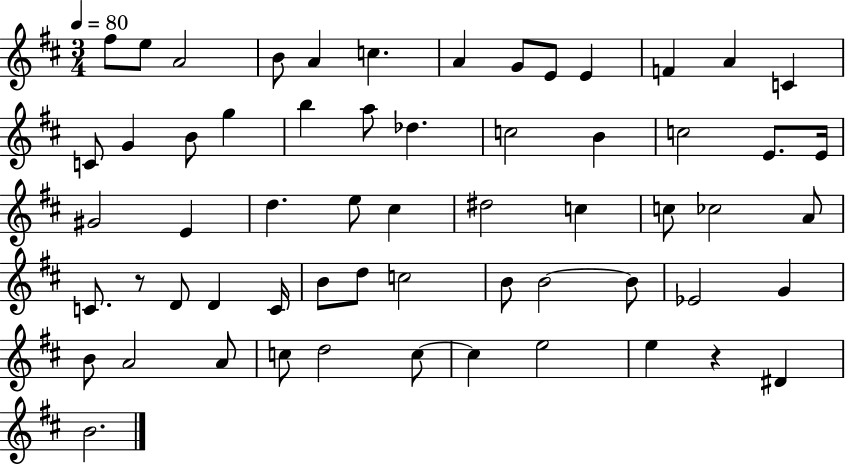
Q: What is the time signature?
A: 3/4